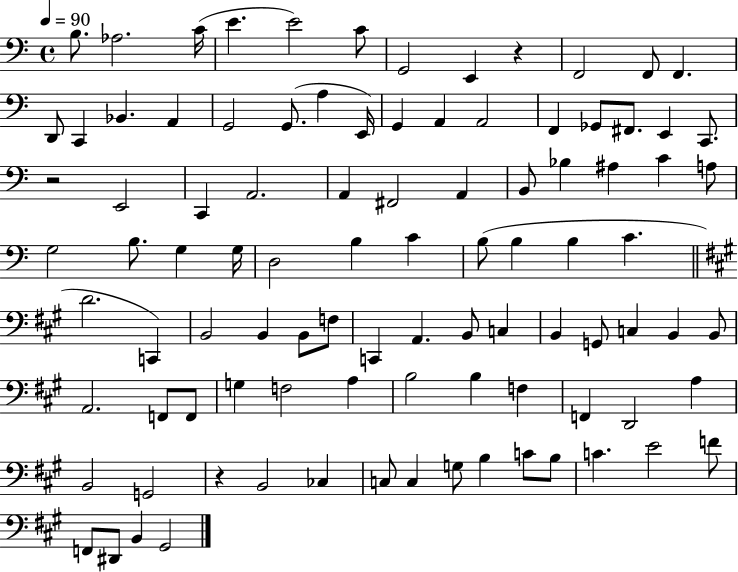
{
  \clef bass
  \time 4/4
  \defaultTimeSignature
  \key c \major
  \tempo 4 = 90
  b8. aes2. c'16( | e'4. e'2) c'8 | g,2 e,4 r4 | f,2 f,8 f,4. | \break d,8 c,4 bes,4. a,4 | g,2 g,8.( a4 e,16) | g,4 a,4 a,2 | f,4 ges,8 fis,8. e,4 c,8. | \break r2 e,2 | c,4 a,2. | a,4 fis,2 a,4 | b,8 bes4 ais4 c'4 a8 | \break g2 b8. g4 g16 | d2 b4 c'4 | b8( b4 b4 c'4. | \bar "||" \break \key a \major d'2. c,4) | b,2 b,4 b,8 f8 | c,4 a,4. b,8 c4 | b,4 g,8 c4 b,4 b,8 | \break a,2. f,8 f,8 | g4 f2 a4 | b2 b4 f4 | f,4 d,2 a4 | \break b,2 g,2 | r4 b,2 ces4 | c8 c4 g8 b4 c'8 b8 | c'4. e'2 f'8 | \break f,8 dis,8 b,4 gis,2 | \bar "|."
}